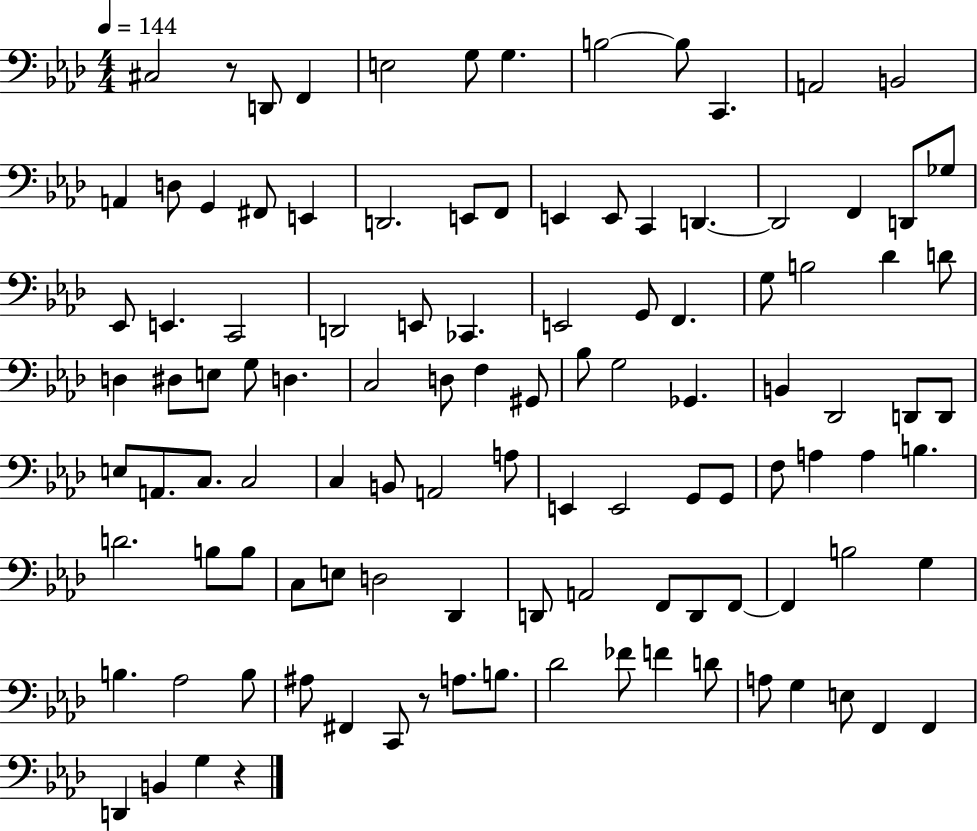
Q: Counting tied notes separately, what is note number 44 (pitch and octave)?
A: G3